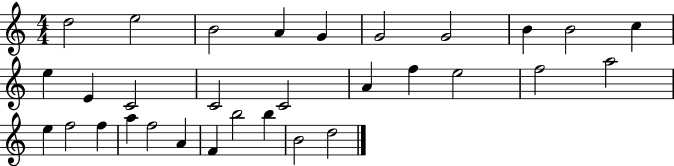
X:1
T:
M:4/4
L:1/8
K:C
d4 e4 | B4 A2 G2 | G4 G4 | B2 B4 c2 |
e2 E2 C4 | C4 C4 | A2 f2 e4 | f4 a4 |
e2 f4 f2 | a2 f4 A2 | F2 b4 b2 | B4 d4 |]